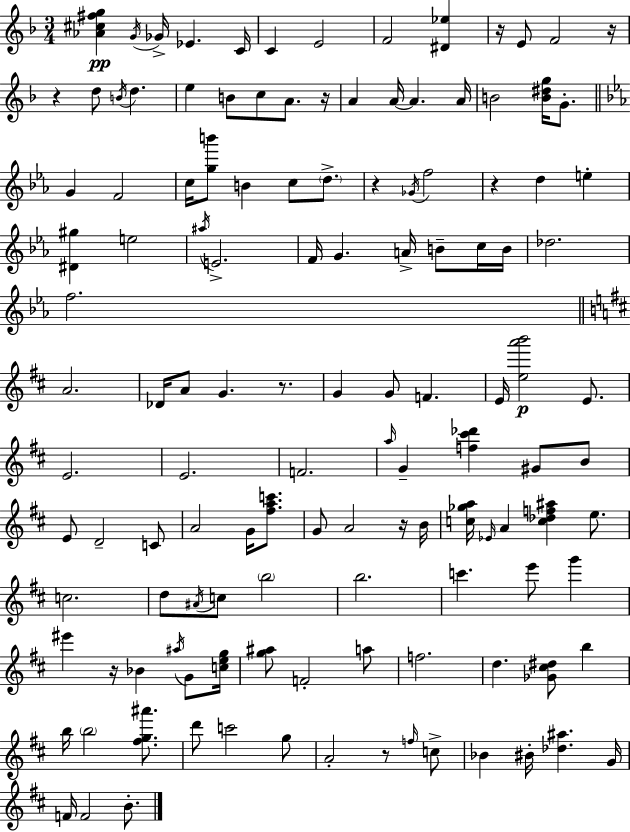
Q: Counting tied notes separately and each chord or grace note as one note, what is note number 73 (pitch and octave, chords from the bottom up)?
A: G4